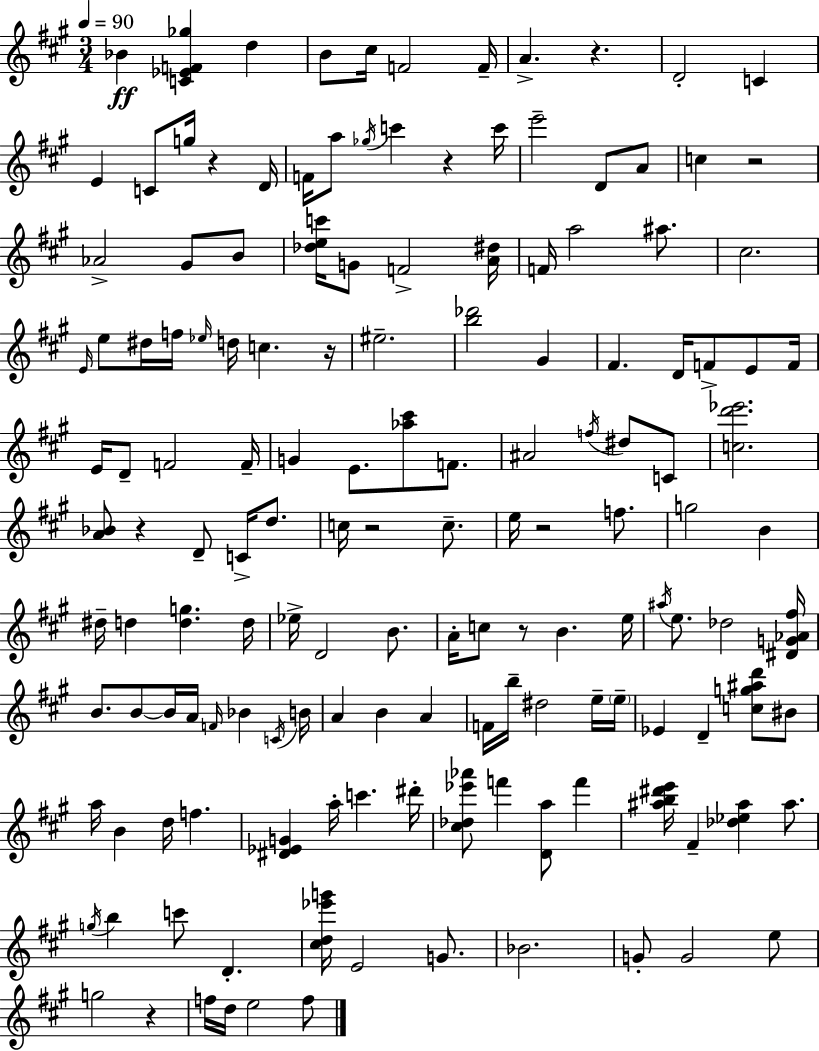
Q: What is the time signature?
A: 3/4